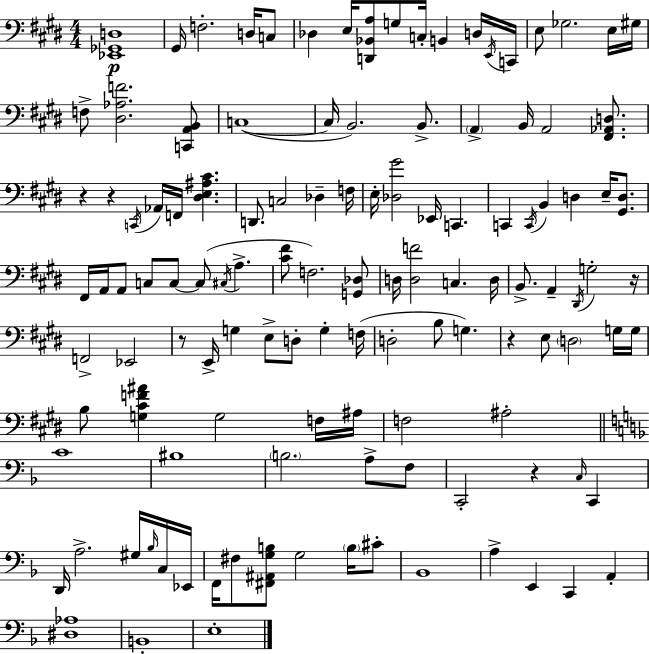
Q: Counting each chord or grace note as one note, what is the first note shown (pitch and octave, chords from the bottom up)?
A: [Eb2,Gb2,D3]